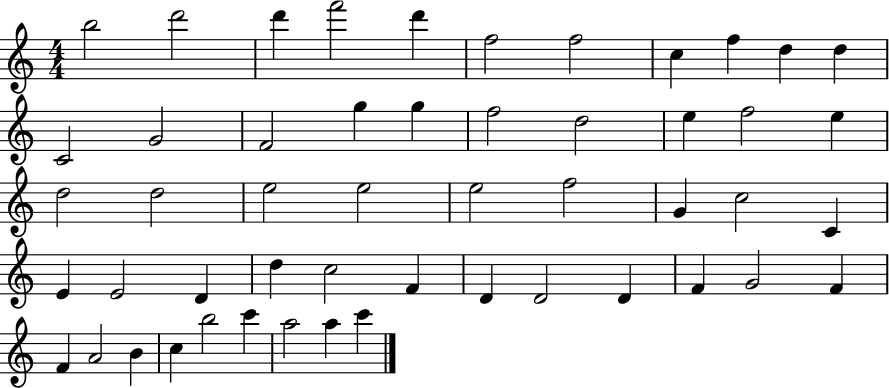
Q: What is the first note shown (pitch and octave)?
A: B5